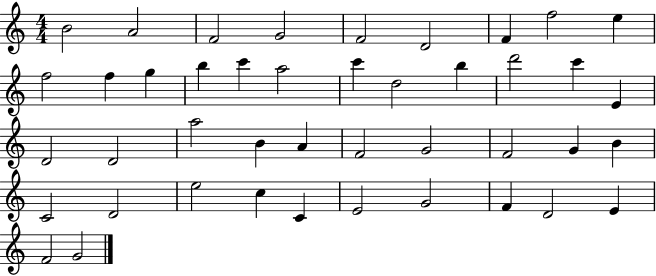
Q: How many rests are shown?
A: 0